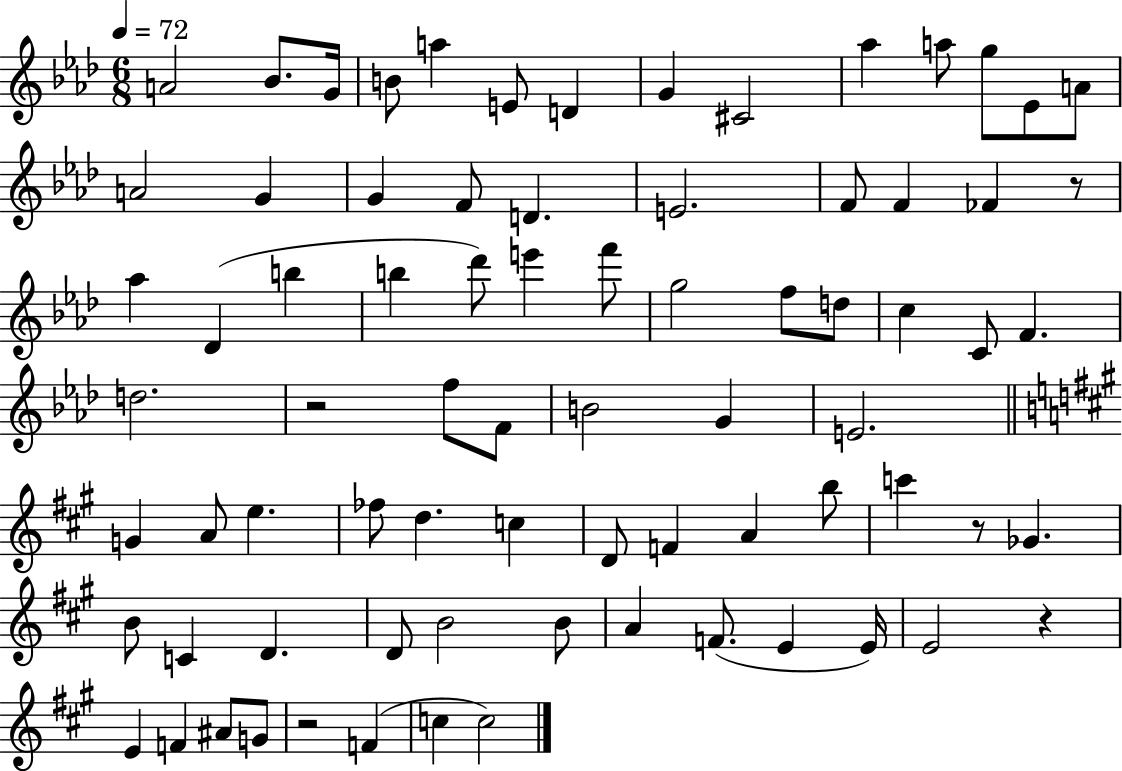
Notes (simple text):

A4/h Bb4/e. G4/s B4/e A5/q E4/e D4/q G4/q C#4/h Ab5/q A5/e G5/e Eb4/e A4/e A4/h G4/q G4/q F4/e D4/q. E4/h. F4/e F4/q Fb4/q R/e Ab5/q Db4/q B5/q B5/q Db6/e E6/q F6/e G5/h F5/e D5/e C5/q C4/e F4/q. D5/h. R/h F5/e F4/e B4/h G4/q E4/h. G4/q A4/e E5/q. Fb5/e D5/q. C5/q D4/e F4/q A4/q B5/e C6/q R/e Gb4/q. B4/e C4/q D4/q. D4/e B4/h B4/e A4/q F4/e. E4/q E4/s E4/h R/q E4/q F4/q A#4/e G4/e R/h F4/q C5/q C5/h